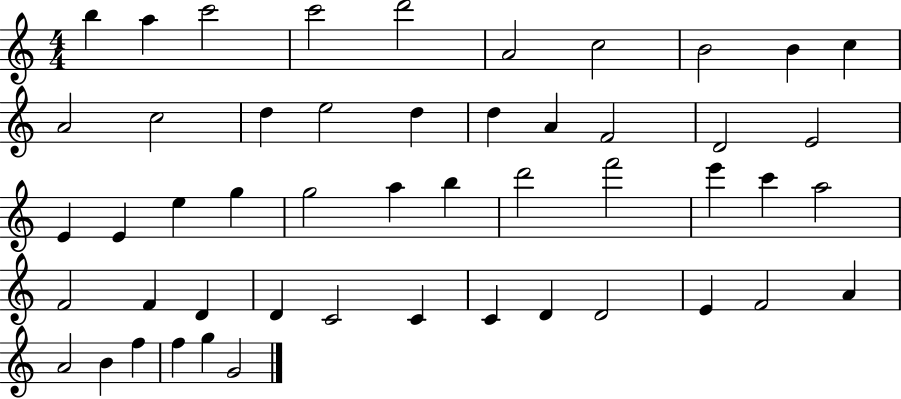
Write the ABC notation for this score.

X:1
T:
M:4/4
L:1/8
K:C
b2 a2 c'4 | c'4 d'4 | A4 c4 | B4 B2 c2 |
A4 c4 | d2 e4 d2 | d2 A2 F4 | D4 E4 |
E2 E2 e2 g2 | g4 a2 b2 | d'4 f'4 | e'2 c'2 a4 |
F4 F2 D2 | D2 C4 C2 | C2 D2 D4 | E2 F4 A2 |
A4 B2 f2 | f2 g2 G4 |]